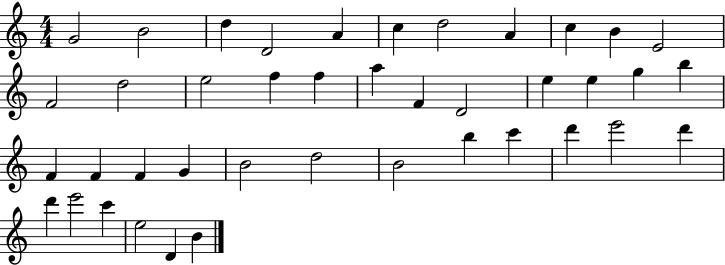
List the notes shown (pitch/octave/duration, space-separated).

G4/h B4/h D5/q D4/h A4/q C5/q D5/h A4/q C5/q B4/q E4/h F4/h D5/h E5/h F5/q F5/q A5/q F4/q D4/h E5/q E5/q G5/q B5/q F4/q F4/q F4/q G4/q B4/h D5/h B4/h B5/q C6/q D6/q E6/h D6/q D6/q E6/h C6/q E5/h D4/q B4/q